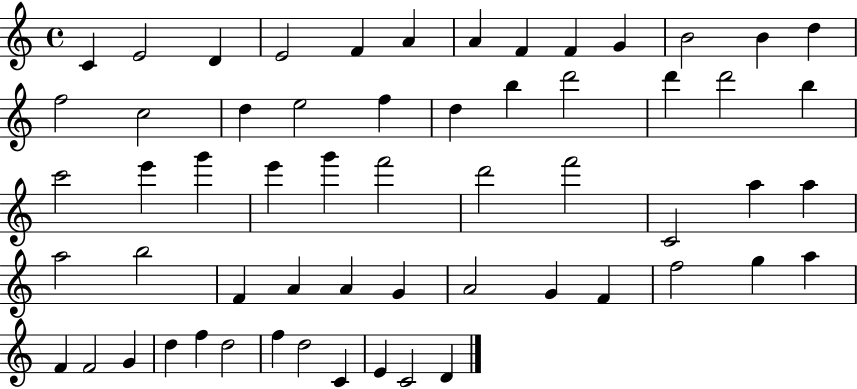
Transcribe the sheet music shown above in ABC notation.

X:1
T:
M:C
L:1/8
K:C
C2 E4 D2 | E4 F2 A2 | A2 F2 F2 G2 | B4 B2 d2 |
f4 c4 | d2 e4 f2 | d2 b2 d'4 | d'2 d'4 b2 |
c'4 e'2 g'2 | e'2 g'2 f'4 | d'4 f'4 | C4 a2 a2 |
a4 b4 | F2 A2 A2 G2 | A4 G2 F2 | f4 g2 a2 |
F2 F4 G2 | d2 f2 d4 | f2 d4 C2 | E2 C4 D2 |]